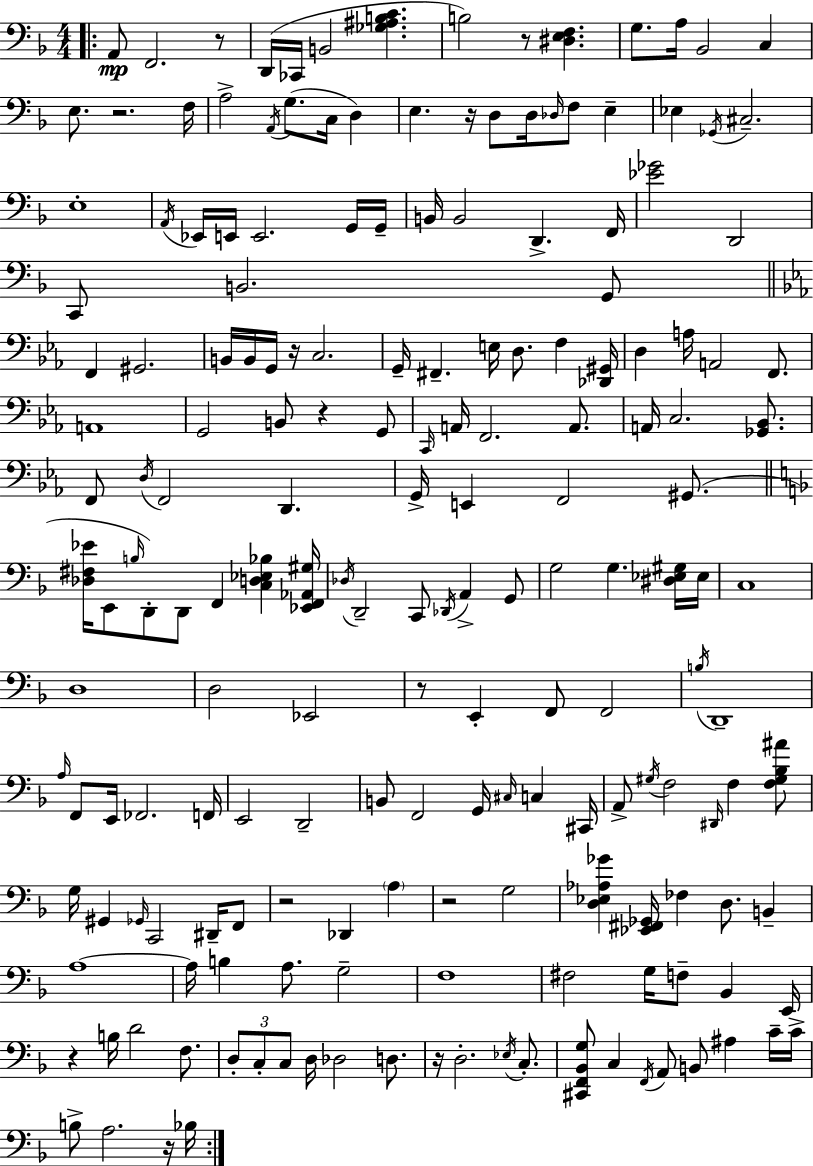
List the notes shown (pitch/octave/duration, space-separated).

A2/e F2/h. R/e D2/s Cb2/s B2/h [Gb3,A#3,B3,C4]/q. B3/h R/e [D#3,E3,F3]/q. G3/e. A3/s Bb2/h C3/q E3/e. R/h. F3/s A3/h {A2/s} G3/e. C3/s D3/q E3/q. R/s D3/e D3/s {Db3/s} F3/e E3/q Eb3/q {Gb2/s} C#3/h. E3/w {A2/s} Eb2/s E2/s E2/h. G2/s G2/s B2/s B2/h D2/q. F2/s [Eb4,Gb4]/h D2/h C2/e B2/h. G2/e F2/q G#2/h. B2/s B2/s G2/s R/s C3/h. G2/s F#2/q. E3/s D3/e. F3/q [Db2,G#2]/s D3/q A3/s A2/h F2/e. A2/w G2/h B2/e R/q G2/e {C2/s} A2/s F2/h. A2/e. A2/s C3/h. [Gb2,Bb2]/e. F2/e {D3/s} F2/h D2/q. G2/s E2/q F2/h G#2/e. [Db3,F#3,Eb4]/s E2/e {B3/s} D2/e D2/e F2/q [C3,D3,Eb3,Bb3]/q [Eb2,F2,Ab2,G#3]/s {Db3/s} D2/h C2/e {Db2/s} A2/q G2/e G3/h G3/q. [D#3,Eb3,G#3]/s Eb3/s C3/w D3/w D3/h Eb2/h R/e E2/q F2/e F2/h {B3/s} D2/w {A3/s} F2/e E2/s Fb2/h. F2/s E2/h D2/h B2/e F2/h G2/s {C#3/s} C3/q C#2/s A2/e {G#3/s} F3/h {D#2/s} F3/q [F3,G#3,Bb3,A#4]/e G3/s G#2/q {Gb2/s} C2/h D#2/s F2/e R/h Db2/q A3/q R/h G3/h [D3,Eb3,Ab3,Gb4]/q [Eb2,F#2,Gb2]/s Fb3/q D3/e. B2/q A3/w A3/s B3/q A3/e. G3/h F3/w F#3/h G3/s F3/e Bb2/q E2/s R/q B3/s D4/h F3/e. 3(D3/e C3/e C3/e) D3/s Db3/h D3/e. R/s D3/h. {Eb3/s} C3/e. [C#2,F2,Bb2,G3]/e C3/q {F2/s} A2/e B2/e A#3/q C4/s C4/s B3/e A3/h. R/s Bb3/s